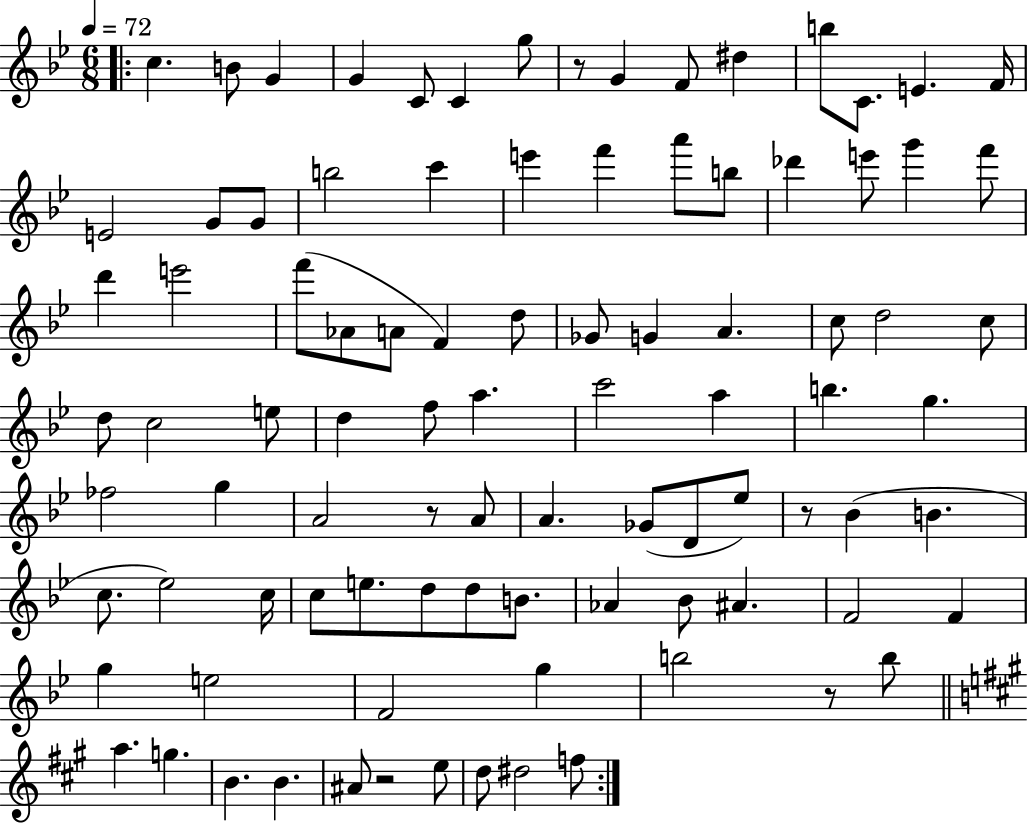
C5/q. B4/e G4/q G4/q C4/e C4/q G5/e R/e G4/q F4/e D#5/q B5/e C4/e. E4/q. F4/s E4/h G4/e G4/e B5/h C6/q E6/q F6/q A6/e B5/e Db6/q E6/e G6/q F6/e D6/q E6/h F6/e Ab4/e A4/e F4/q D5/e Gb4/e G4/q A4/q. C5/e D5/h C5/e D5/e C5/h E5/e D5/q F5/e A5/q. C6/h A5/q B5/q. G5/q. Fb5/h G5/q A4/h R/e A4/e A4/q. Gb4/e D4/e Eb5/e R/e Bb4/q B4/q. C5/e. Eb5/h C5/s C5/e E5/e. D5/e D5/e B4/e. Ab4/q Bb4/e A#4/q. F4/h F4/q G5/q E5/h F4/h G5/q B5/h R/e B5/e A5/q. G5/q. B4/q. B4/q. A#4/e R/h E5/e D5/e D#5/h F5/e